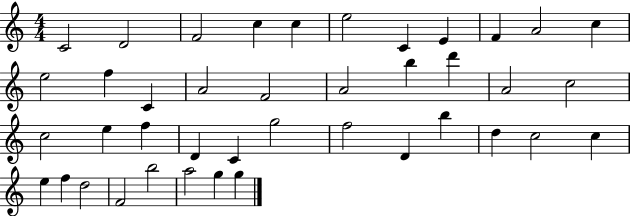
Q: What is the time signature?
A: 4/4